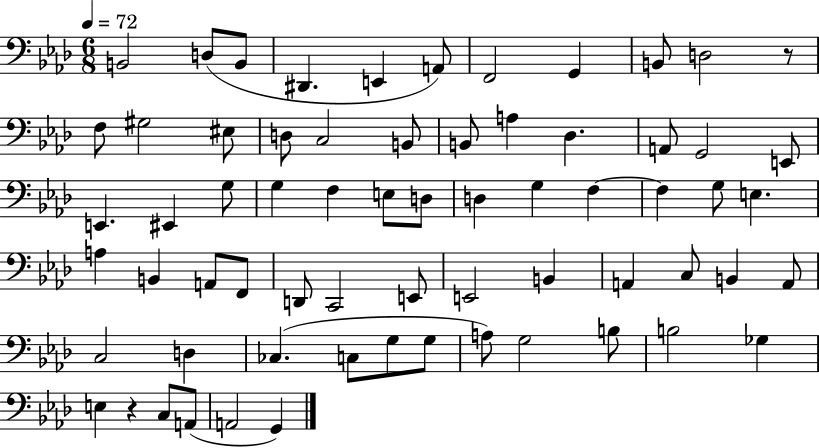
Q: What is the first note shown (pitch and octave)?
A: B2